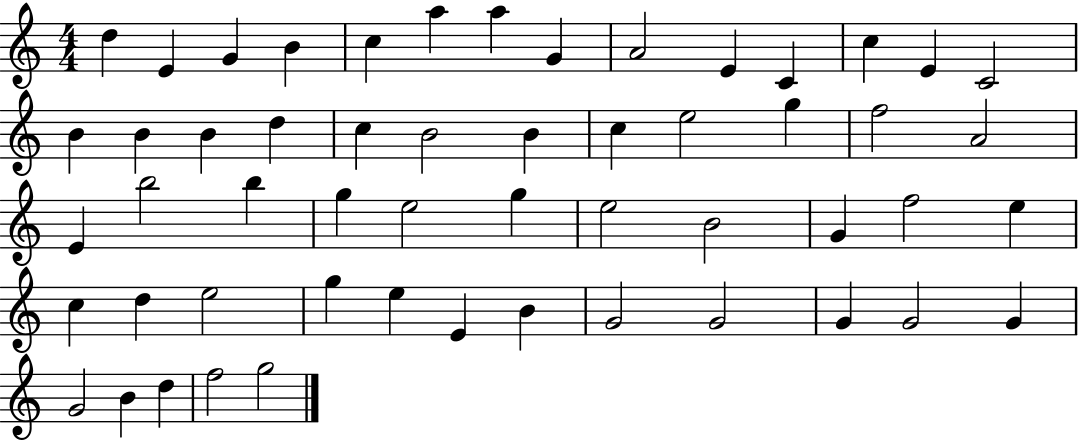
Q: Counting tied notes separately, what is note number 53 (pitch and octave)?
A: F5